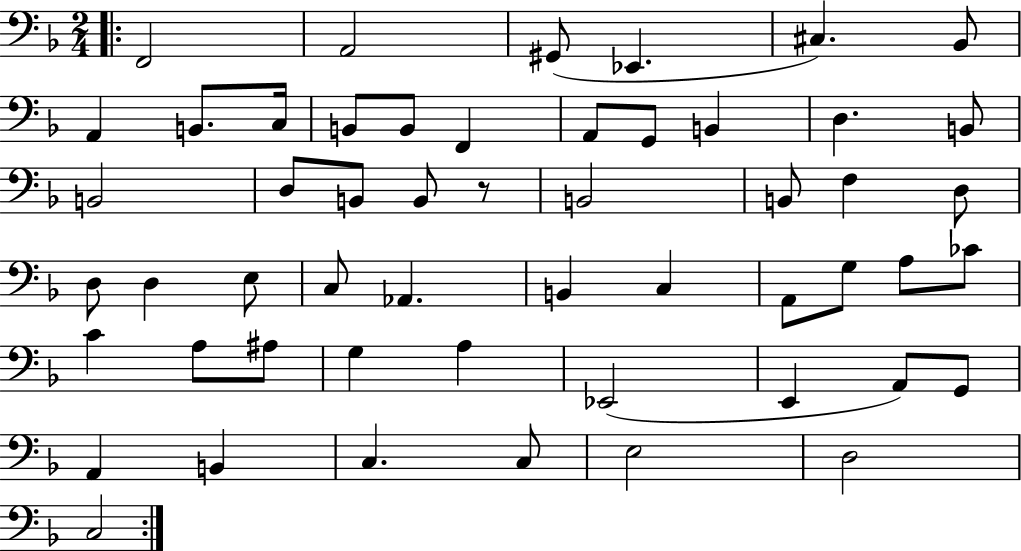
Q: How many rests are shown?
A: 1